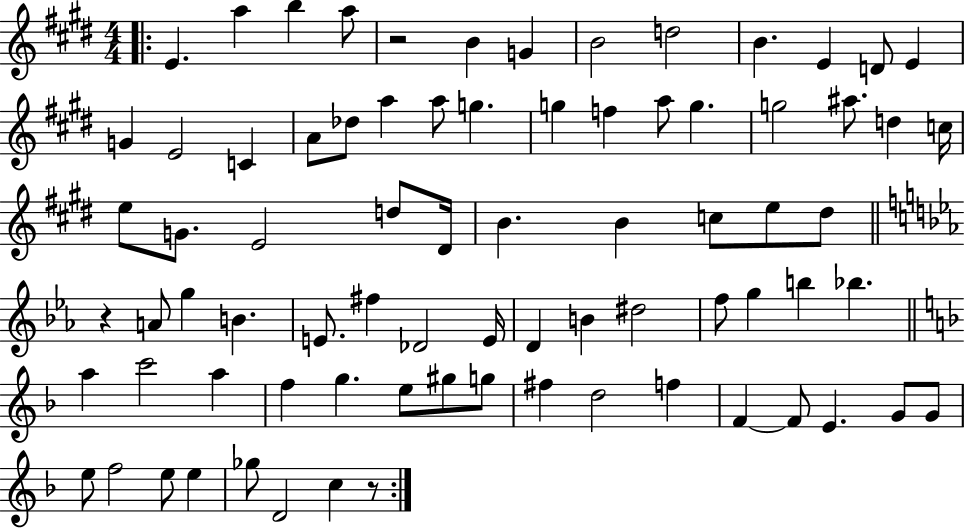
E4/q. A5/q B5/q A5/e R/h B4/q G4/q B4/h D5/h B4/q. E4/q D4/e E4/q G4/q E4/h C4/q A4/e Db5/e A5/q A5/e G5/q. G5/q F5/q A5/e G5/q. G5/h A#5/e. D5/q C5/s E5/e G4/e. E4/h D5/e D#4/s B4/q. B4/q C5/e E5/e D#5/e R/q A4/e G5/q B4/q. E4/e. F#5/q Db4/h E4/s D4/q B4/q D#5/h F5/e G5/q B5/q Bb5/q. A5/q C6/h A5/q F5/q G5/q. E5/e G#5/e G5/e F#5/q D5/h F5/q F4/q F4/e E4/q. G4/e G4/e E5/e F5/h E5/e E5/q Gb5/e D4/h C5/q R/e